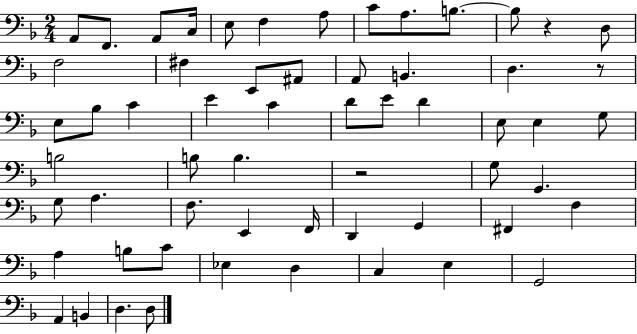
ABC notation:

X:1
T:
M:2/4
L:1/8
K:F clef=bass
A,, F,,3/2 A,, C,/2 | E, F,2 A, | C A,3/2 =B,3/2- | =B, z2 D, |
F,4 | ^F,2 E,, ^A,, | A,, =B,,3 | D,3 z |
E, B, C2 | E2 C2 | D E D2 | E, E,2 G, |
=B,4 | =B, =B,3 | z4 | G, G,,3 |
G, A,3 | F,3/2 E,,2 F,,/2 | D,,2 G,,2 | ^F,,2 =F,2 |
A,2 =B, C | _E,2 D,2 | C,2 E,2 | G,,4 |
A,,2 =B,,2 | D,3 D, |]